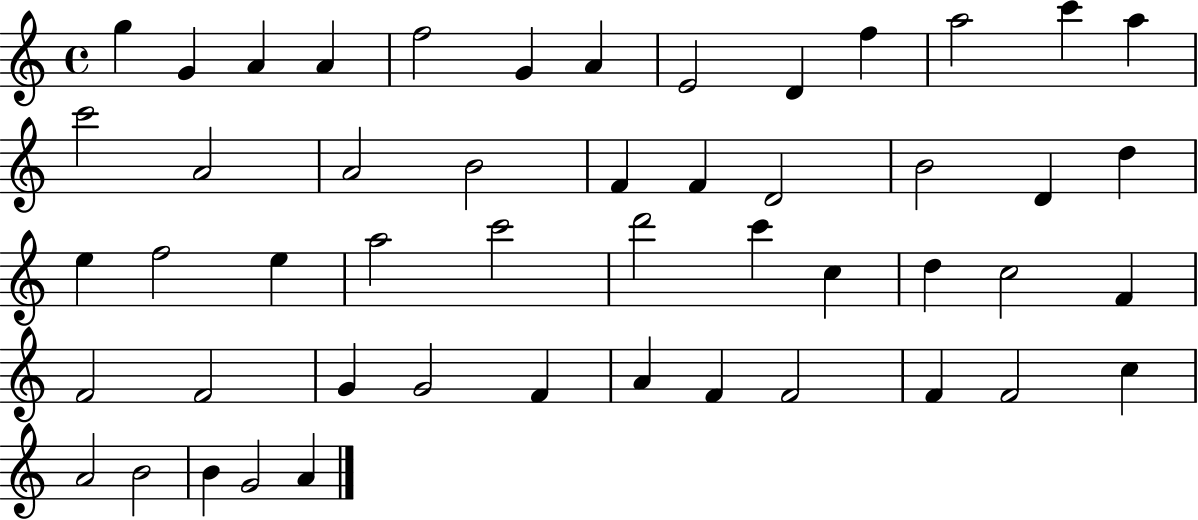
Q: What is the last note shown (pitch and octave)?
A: A4